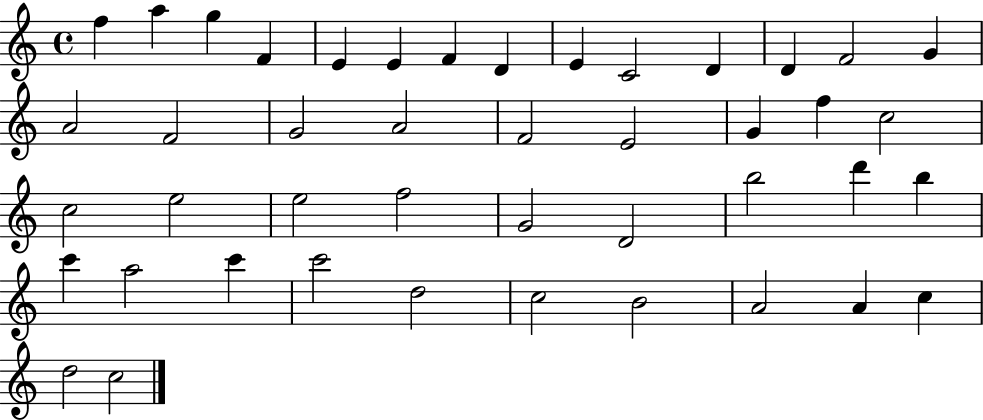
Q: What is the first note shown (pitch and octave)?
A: F5